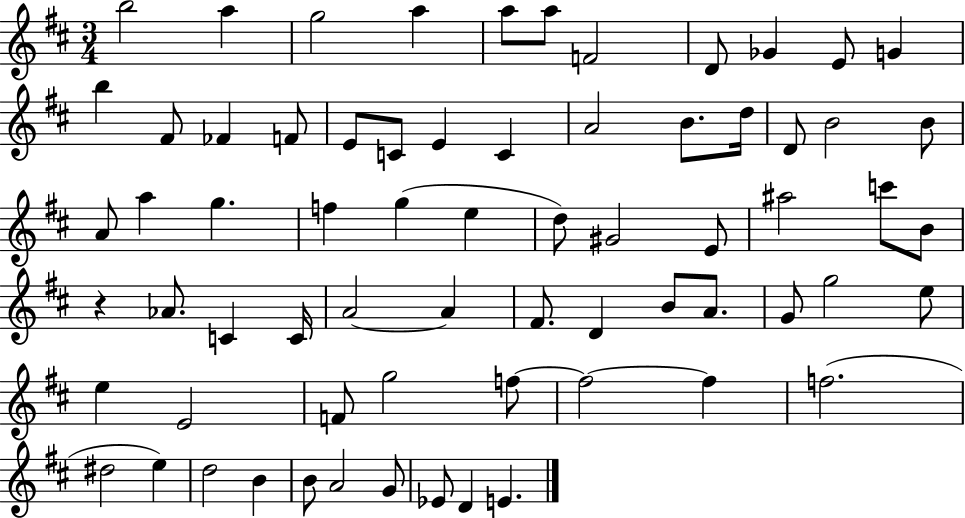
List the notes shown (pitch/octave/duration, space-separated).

B5/h A5/q G5/h A5/q A5/e A5/e F4/h D4/e Gb4/q E4/e G4/q B5/q F#4/e Fb4/q F4/e E4/e C4/e E4/q C4/q A4/h B4/e. D5/s D4/e B4/h B4/e A4/e A5/q G5/q. F5/q G5/q E5/q D5/e G#4/h E4/e A#5/h C6/e B4/e R/q Ab4/e. C4/q C4/s A4/h A4/q F#4/e. D4/q B4/e A4/e. G4/e G5/h E5/e E5/q E4/h F4/e G5/h F5/e F5/h F5/q F5/h. D#5/h E5/q D5/h B4/q B4/e A4/h G4/e Eb4/e D4/q E4/q.